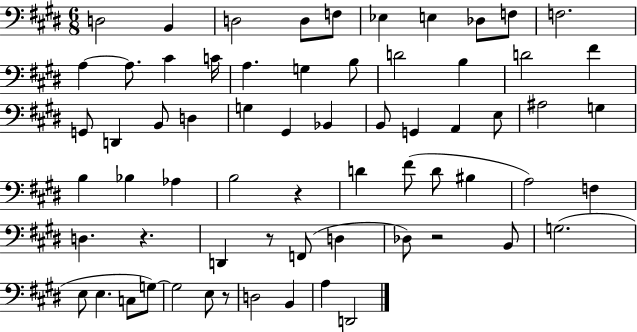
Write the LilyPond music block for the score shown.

{
  \clef bass
  \numericTimeSignature
  \time 6/8
  \key e \major
  d2 b,4 | d2 d8 f8 | ees4 e4 des8 f8 | f2. | \break a4~ a8. cis'4 c'16 | a4. g4 b8 | d'2 b4 | d'2 fis'4 | \break g,8 d,4 b,8 d4 | g4 gis,4 bes,4 | b,8 g,4 a,4 e8 | ais2 g4 | \break b4 bes4 aes4 | b2 r4 | d'4 fis'8( d'8 bis4 | a2) f4 | \break d4. r4. | d,4 r8 f,8( d4 | des8) r2 b,8 | g2.( | \break e8 e4. c8 g8~) | g2 e8 r8 | d2 b,4 | a4 d,2 | \break \bar "|."
}